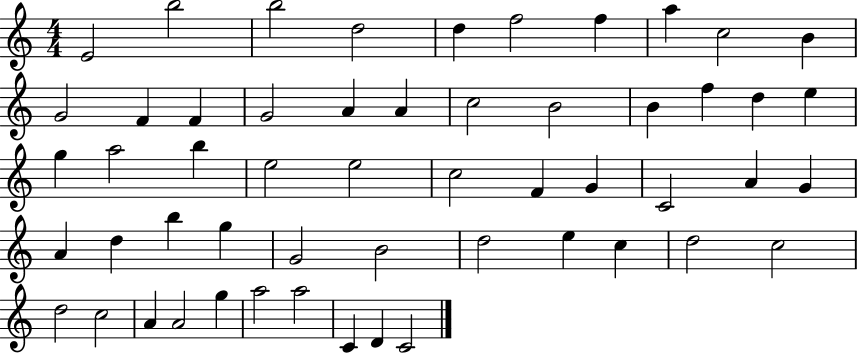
{
  \clef treble
  \numericTimeSignature
  \time 4/4
  \key c \major
  e'2 b''2 | b''2 d''2 | d''4 f''2 f''4 | a''4 c''2 b'4 | \break g'2 f'4 f'4 | g'2 a'4 a'4 | c''2 b'2 | b'4 f''4 d''4 e''4 | \break g''4 a''2 b''4 | e''2 e''2 | c''2 f'4 g'4 | c'2 a'4 g'4 | \break a'4 d''4 b''4 g''4 | g'2 b'2 | d''2 e''4 c''4 | d''2 c''2 | \break d''2 c''2 | a'4 a'2 g''4 | a''2 a''2 | c'4 d'4 c'2 | \break \bar "|."
}